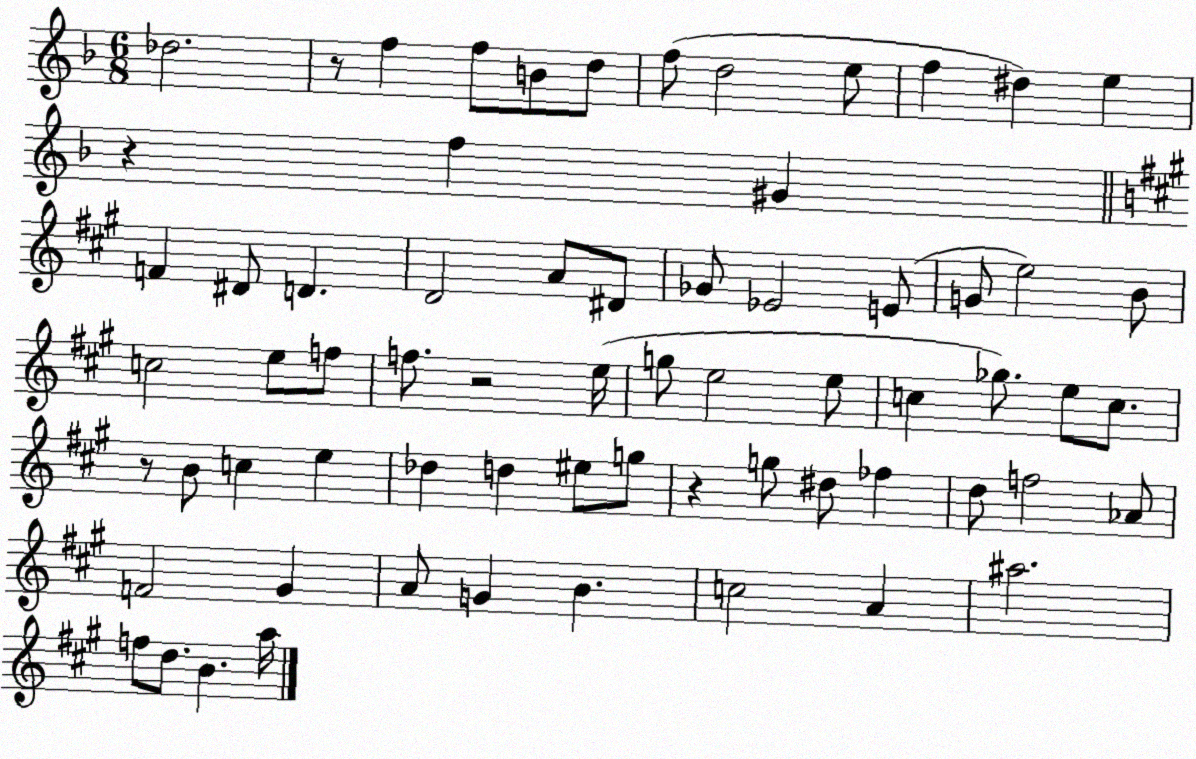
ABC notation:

X:1
T:
M:6/8
L:1/8
K:F
_d6 | z f2 f =B d | (f d4 e | f2 ^d2) e2 |
z2 f2 ^G2 ||
K:A
=F2 ^D =D3 | D4 A ^D | _G _E4 (=E | =G e4) B |
=c4 e =f | =f3/2 z4 (e/2 | =g e4 e | =c2 _g3/2) e =c3/2 |
z B =c2 e2 | _d2 =d2 ^e =g | z2 =g ^d _f2 | d =f4 _A |
=F4 G2 | A =G2 B3 | =c4 A2 | ^a6 |
=f d3/2 B3 a/2 |]